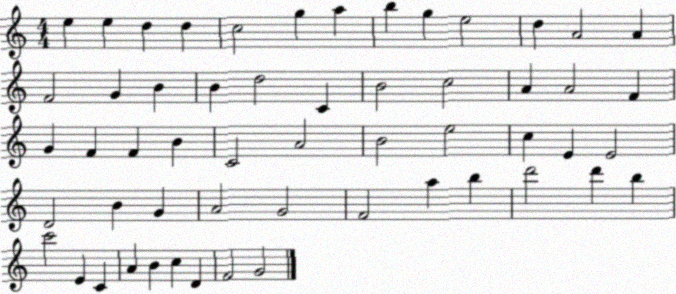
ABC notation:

X:1
T:
M:4/4
L:1/8
K:C
e2 e2 d2 d2 | c4 g2 a2 | b2 g2 e4 | d2 A4 A2 |
F4 G2 B2 | B2 d4 C2 | B4 c4 | A2 A4 F2 |
G2 F2 F2 B2 | C4 A4 | B4 e4 | c2 E2 E4 |
D4 B2 G2 | A4 G4 | F4 a2 b2 | d'4 d'2 b2 |
c'4 E2 C2 | A2 B2 c2 D2 | F4 G4 |]